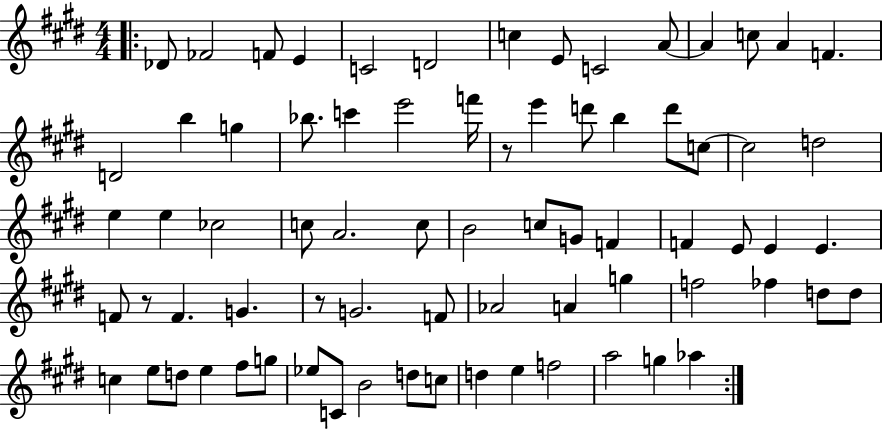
{
  \clef treble
  \numericTimeSignature
  \time 4/4
  \key e \major
  \repeat volta 2 { \bar ".|:" des'8 fes'2 f'8 e'4 | c'2 d'2 | c''4 e'8 c'2 a'8~ | a'4 c''8 a'4 f'4. | \break d'2 b''4 g''4 | bes''8. c'''4 e'''2 f'''16 | r8 e'''4 d'''8 b''4 d'''8 c''8~ | c''2 d''2 | \break e''4 e''4 ces''2 | c''8 a'2. c''8 | b'2 c''8 g'8 f'4 | f'4 e'8 e'4 e'4. | \break f'8 r8 f'4. g'4. | r8 g'2. f'8 | aes'2 a'4 g''4 | f''2 fes''4 d''8 d''8 | \break c''4 e''8 d''8 e''4 fis''8 g''8 | ees''8 c'8 b'2 d''8 c''8 | d''4 e''4 f''2 | a''2 g''4 aes''4 | \break }
}